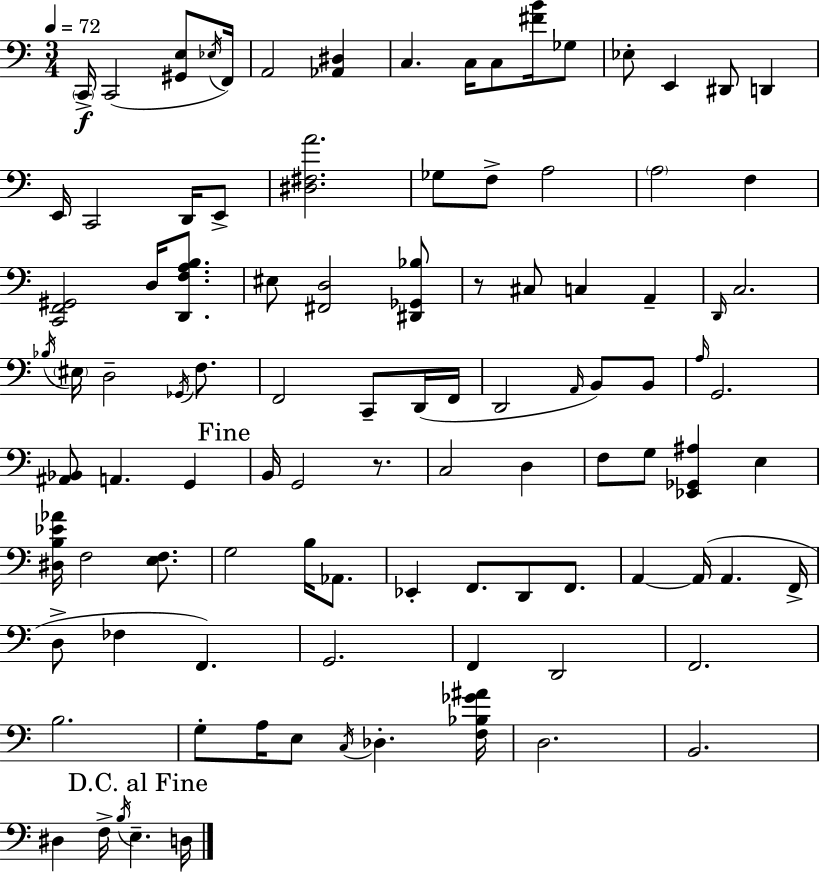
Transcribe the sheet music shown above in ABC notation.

X:1
T:
M:3/4
L:1/8
Q:1/4=72
K:Am clef=bass
!f!!accent!C,,/2 (C,,4 [^G,,E,] {/_E,/2} F,,/2) | A,,4 [_A,,^D,]2 | C,3 C,/2 C, [^FB]/2 _G, | ._E, =E,,2 ^D,, =D,,2 |
E,,/2 C,,4 D,,/2 !accent!E,, | [^D,^F,A]6 | _G, !accent!F, A,4 | A,4 F,2 |
[C,,F,,^G,,]4 D,/2 [D,,F,A,B,]3/2 | ^E, [^F,,D,]4 [^D,,_G,,_B,] | z ^C, =C,2 !tenuto!A,,2 | {D,,/2} C,6 |
{/_B,/2} ^E,/2 !tenuto!D,4 {/_G,,/2} F,3/2 | F,,4 !tenuto!C,, (D,,/2 F,,/2 | D,,4 {A,,/2} B,,) B,, | {A,/2} G,,6 |
[^A,,_B,,] =A,,3 G,,2 "^Fine"| B,,/2 G,,4 z3/2 | C,4 D,2 | F, G, [_E,,_G,,^A,]2 =E,2 |
[^D,B,_E_A]/2 F,4 [=E,F,]3/2 | G,4 B,/2 _A,,3/2 | ._E,,2 F,,3/2 D,, F,,3/2 | A,,2- (A,,/2 A,,3 !accent!F,,/2 |
!accent!D, _F,2 =F,,3) | G,,6 | F,,2 D,,4 | F,,6 |
B,6 | .G, A,/2 E, {/C,/2} ._D,3 [F,_B,_G^A]/2 | D,6 | B,,6 |
^D,2 !accent!F,/2 {/B,/2} !tenuto!E,3 =D,/2 "^D.C. al Fine"|]